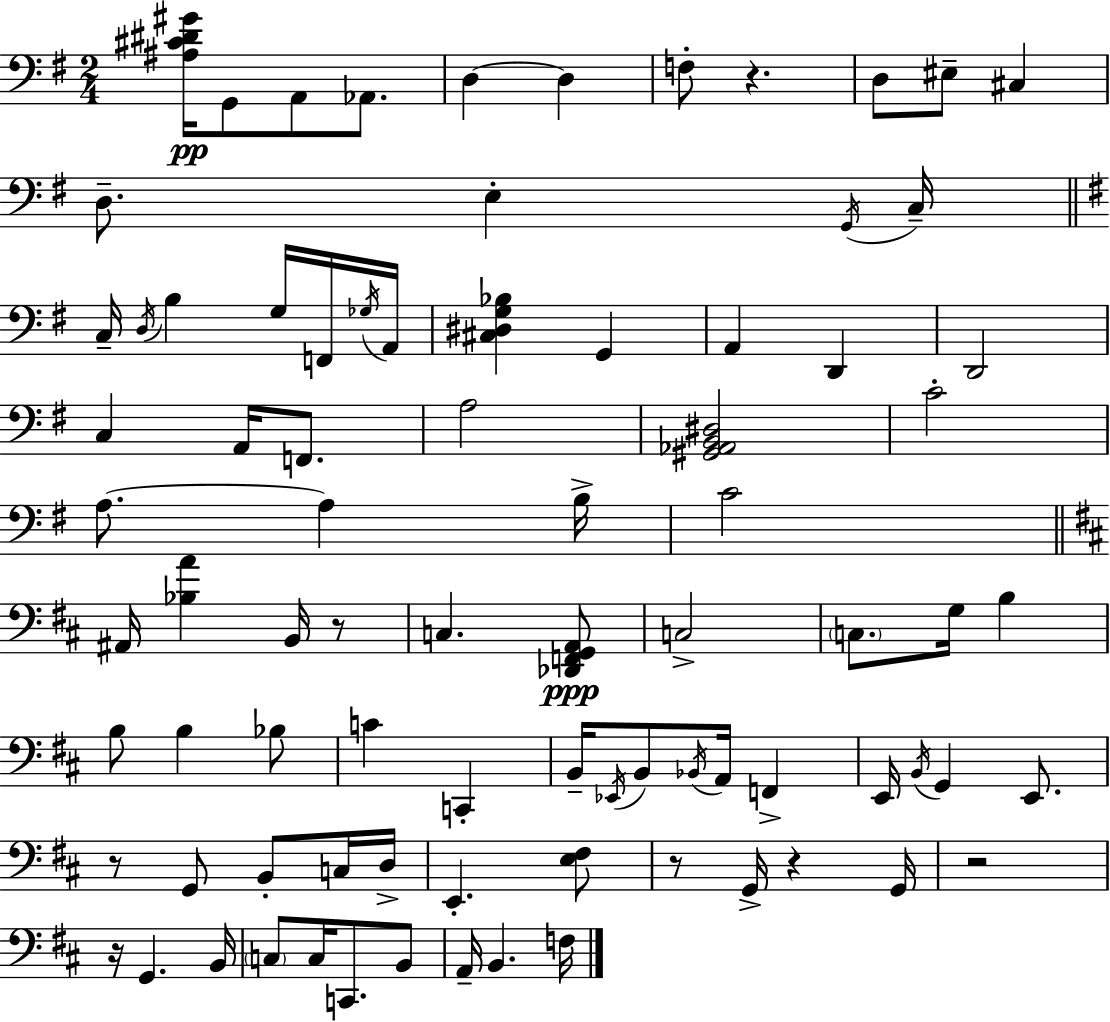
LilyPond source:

{
  \clef bass
  \numericTimeSignature
  \time 2/4
  \key g \major
  <ais cis' dis' gis'>16\pp g,8 a,8 aes,8. | d4~ d4 | f8-. r4. | d8 eis8-- cis4 | \break d8.-- e4-. \acciaccatura { g,16 } c16-- | \bar "||" \break \key g \major c16-- \acciaccatura { d16 } b4 g16 f,16 \acciaccatura { ges16 } a,16 | <cis dis g bes>4 g,4 | a,4 d,4 | d,2 | \break c4 a,16 f,8. | a2 | <gis, aes, b, dis>2 | c'2-. | \break a8.~ a4 b16-> | c'2 | \bar "||" \break \key d \major ais,16 <bes a'>4 b,16 r8 | c4. <des, f, g, a,>8\ppp | c2-> | \parenthesize c8. g16 b4 | \break b8 b4 bes8 | c'4 c,4-. | b,16-- \acciaccatura { ees,16 } b,8 \acciaccatura { bes,16 } a,16 f,4-> | e,16 \acciaccatura { b,16 } g,4 e,8. | \break r8 g,8 b,8-. c16 d16-> | e,4.-. <e fis>8 | r8 g,16-> r4 g,16 | r2 | \break r16 g,4. b,16 | \parenthesize c8 c16 c,8. b,8 | a,16-- b,4. f16 | \bar "|."
}